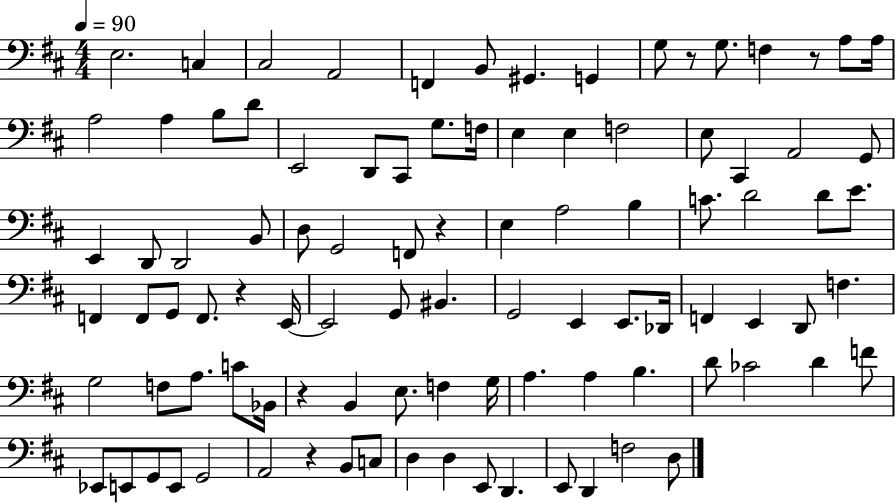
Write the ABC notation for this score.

X:1
T:
M:4/4
L:1/8
Q:1/4=90
K:D clef=bass
E,6 =C,2 | C,4 A,,4 | =F,,2 B,, ^G,,3 =G,,2 | G, z G,3/2 =F,2 z A, A,/2 |
A,4 A,2 B, D | E,,4 D,, C,, G,3/2 =F,/2 | E,2 E,2 =F,4 | E, C,,2 A,,4 G,, |
E,,2 D,, D,,4 B,, | D, G,,4 =F,, z2 | E,2 A,4 B,2 | =C3/2 D4 D E3/2 |
=F,,2 =F,, G,, =F,,3/2 z2 E,,/2- | E,,4 G,, ^B,,3 | G,,4 E,,2 E,,3/2 _D,,/2 | =F,,2 E,,2 D,, =F,3 |
G,4 =F, A,3/2 =C _B,,/2 | z2 B,,2 E,3/2 =F,2 G,/2 | A,3 A,2 B,3 | D _C4 D2 =F |
_E,, =E,, G,, =E,, G,,4 | A,,4 z2 B,, =C, | D,2 D,2 E,, D,,3 | E,, D,,2 =F,4 D, |]